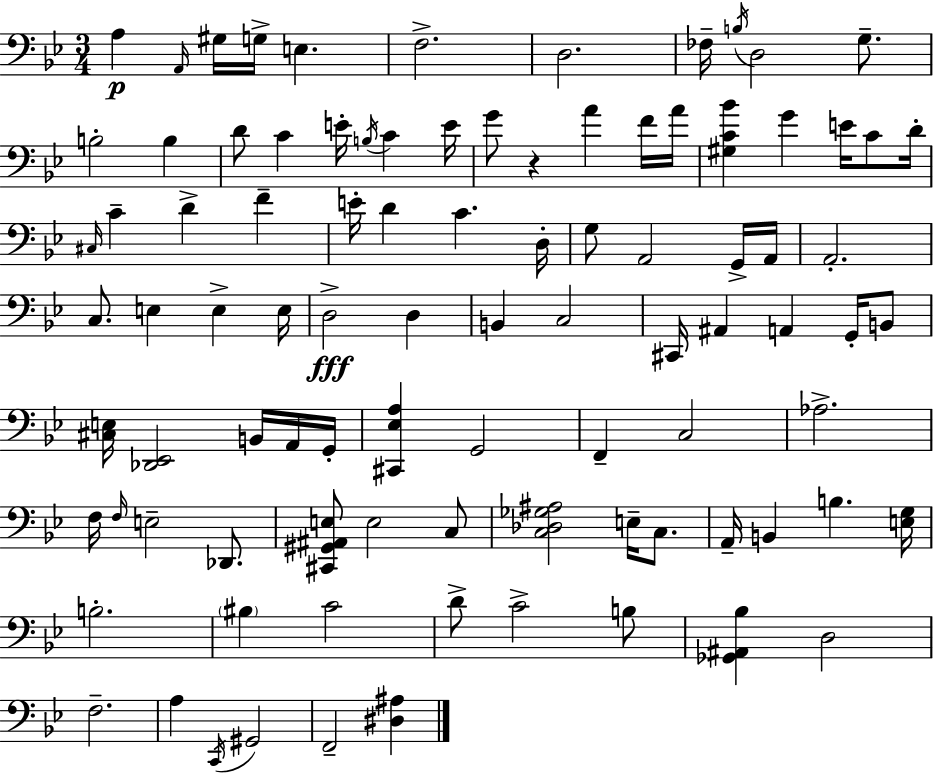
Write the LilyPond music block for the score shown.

{
  \clef bass
  \numericTimeSignature
  \time 3/4
  \key bes \major
  a4\p \grace { a,16 } gis16 g16-> e4. | f2.-> | d2. | fes16-- \acciaccatura { b16 } d2 g8.-- | \break b2-. b4 | d'8 c'4 e'16-. \acciaccatura { b16 } c'4 e'16 | g'8 r4 a'4 f'16 a'16 | <gis c' bes'>4 g'4 e'16 c'8 d'16-. | \break \grace { cis16 } c'4-- d'4-> f'4-- | e'16-. d'4 c'4. d16-. | g8 a,2 g,16-> a,16 | a,2.-. | \break c8. e4 e4-> e16 | d2->\fff d4 | b,4 c2 | cis,16 ais,4 a,4 g,16-. b,8 | \break <cis e>16 <des, ees,>2 b,16 a,16 g,16-. | <cis, ees a>4 g,2 | f,4-- c2 | aes2.-> | \break f16 \grace { f16 } e2-- des,8. | <cis, gis, ais, e>8 e2 c8 | <c des ges ais>2 e16-- c8. | a,16-- b,4 b4. <e g>16 | \break b2.-. | \parenthesize bis4 c'2 | d'8-> c'2-> b8 | <ges, ais, bes>4 d2 | \break f2.-- | a4 \acciaccatura { c,16 } gis,2 | f,2-- <dis ais>4 | \bar "|."
}